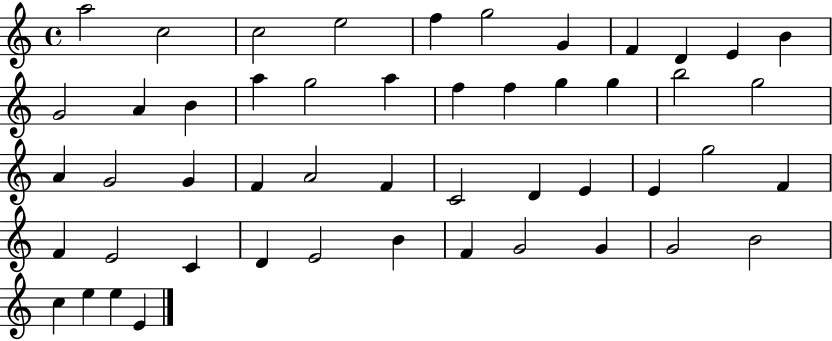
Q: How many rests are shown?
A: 0